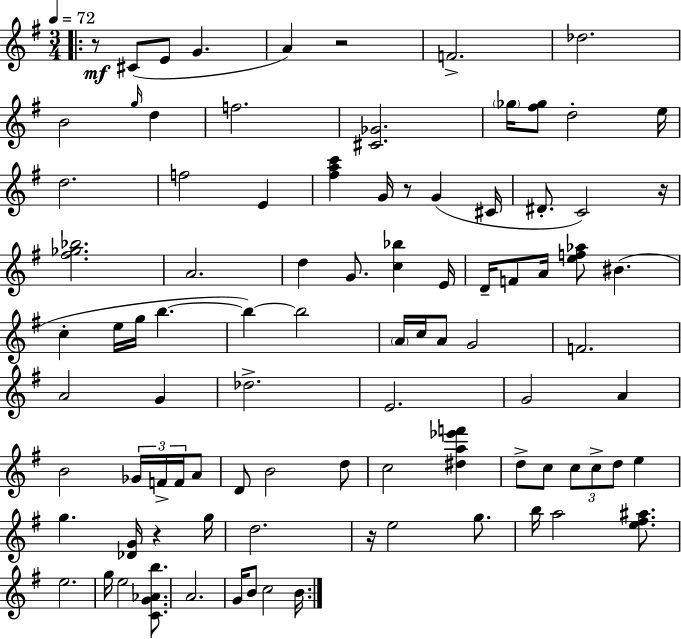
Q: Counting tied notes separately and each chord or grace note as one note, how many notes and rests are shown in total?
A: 92